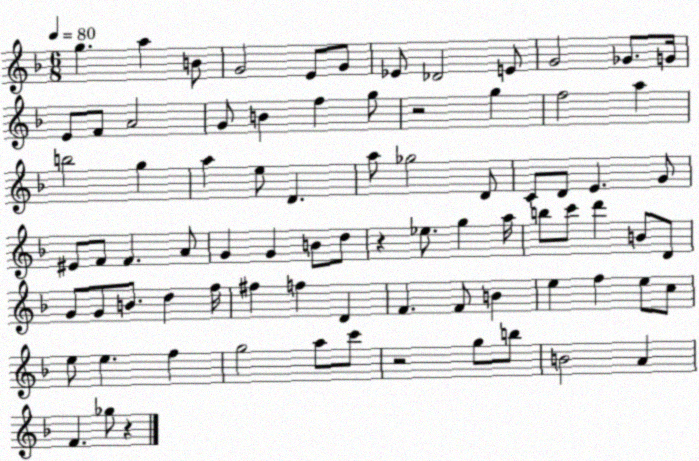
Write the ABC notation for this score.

X:1
T:
M:6/8
L:1/8
Q:1/4=80
K:F
g3 a2 =B | G4 E G | _E _D4 =E | G4 _G3/2 =G/2 |
E F A4 | G =B2 f2 g | z4 g2 | f4 a2 |
=b4 g2 | a2 e D3 | a _g4 D | C D E3 G |
^E F F3 A | G2 G2 =B d | z2 _e3/2 g2 a/2 | =b c' d'2 =B D |
G G =B3/2 d2 f/2 | ^f2 =f2 D2 | F3 F =B2 | e2 f2 e c |
e e3 f2 | g4 a c' | z4 g =b | =B4 A2 |
F3 _g z2 |]